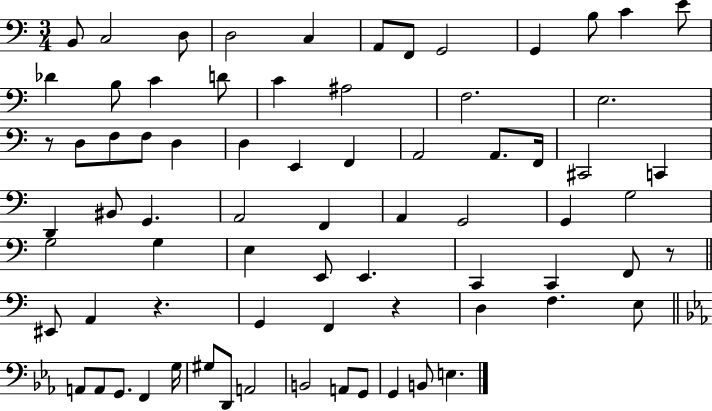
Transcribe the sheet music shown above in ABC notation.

X:1
T:
M:3/4
L:1/8
K:C clef=bass
B,, C,4 D, | D,4 C,2 | A,, F,, G,,4 | G,,2 B, C2 E |
_D2 B, C2 =D | C2 ^A,4 | F,6 | E,6 |
z D, F, F, D,2 | D,2 E,,2 F,,2 | A,,4 A,,3/2 F,,/2 | ^C,,4 =C,,2 |
D,,2 ^B,, G,,3 | A,,4 F,,2 | A,,2 G,,4 | G,,2 G,4 |
G,4 G,2 | E,2 E,, E,,3 | C,,2 C,,2 F,, z ||
K:Am clef=bass
^E,, A,,2 z3 | G,,2 F,,2 z2 | D,2 F,3 E, ||
K:Cm clef=bass
=A,, =A,, G,,3/2 F,,2 G,/2 | ^G, D,, =A,,4 | =B,,4 =A,, G,, | G,,2 =B,, =E,3 |]